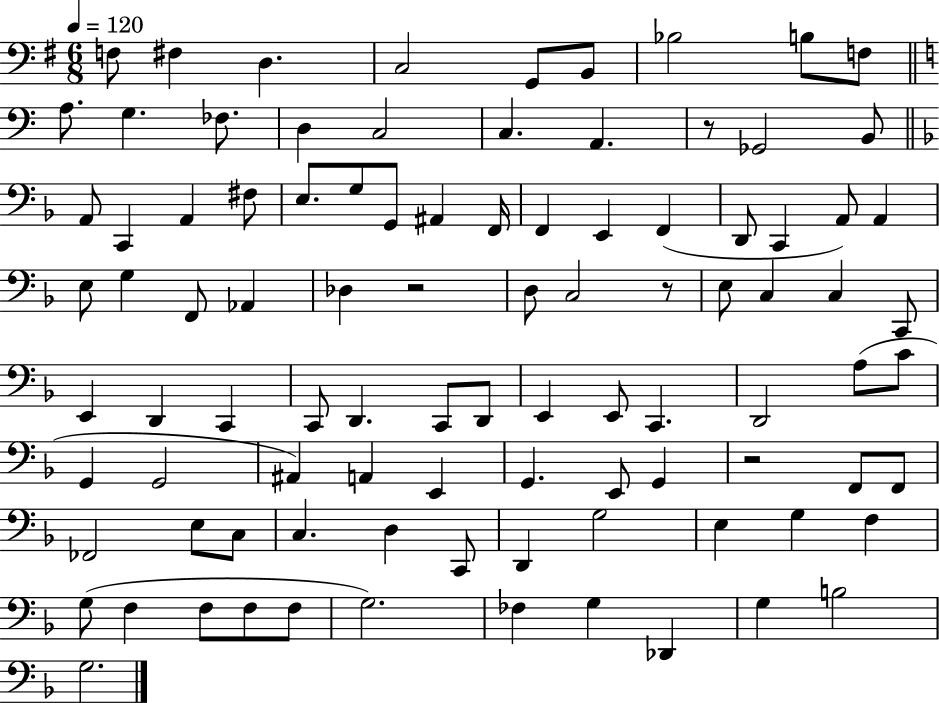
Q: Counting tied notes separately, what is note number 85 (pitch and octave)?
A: G3